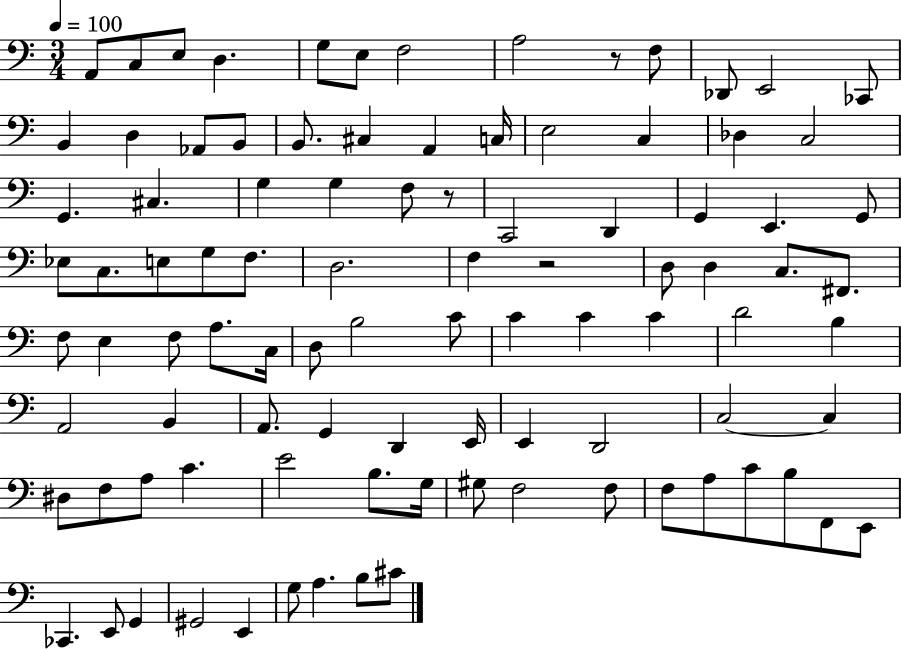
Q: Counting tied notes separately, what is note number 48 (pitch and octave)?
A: F3